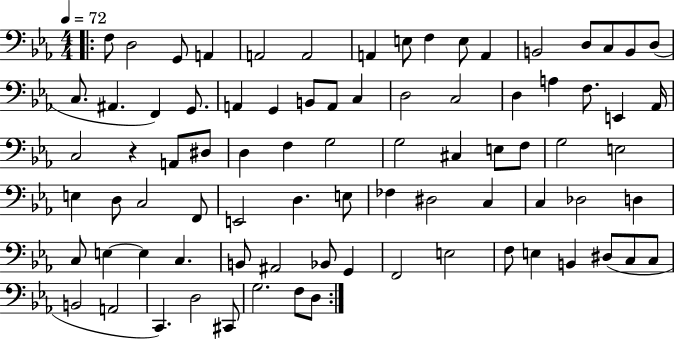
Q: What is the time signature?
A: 4/4